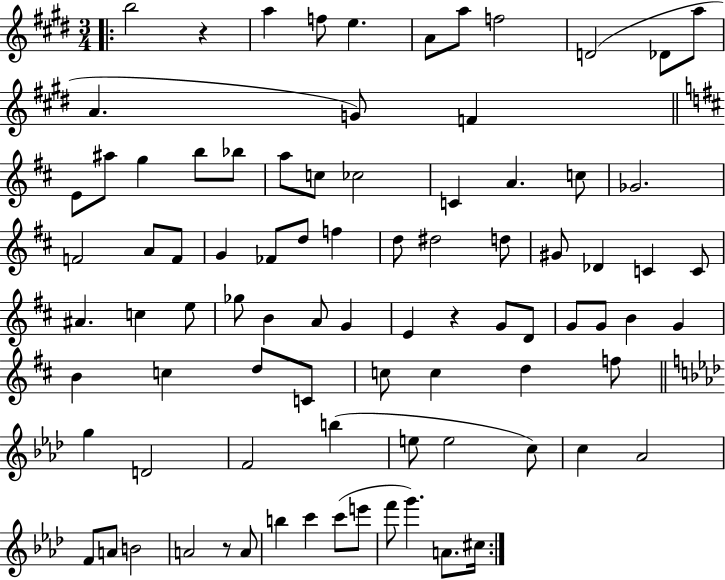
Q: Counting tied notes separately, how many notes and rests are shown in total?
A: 86